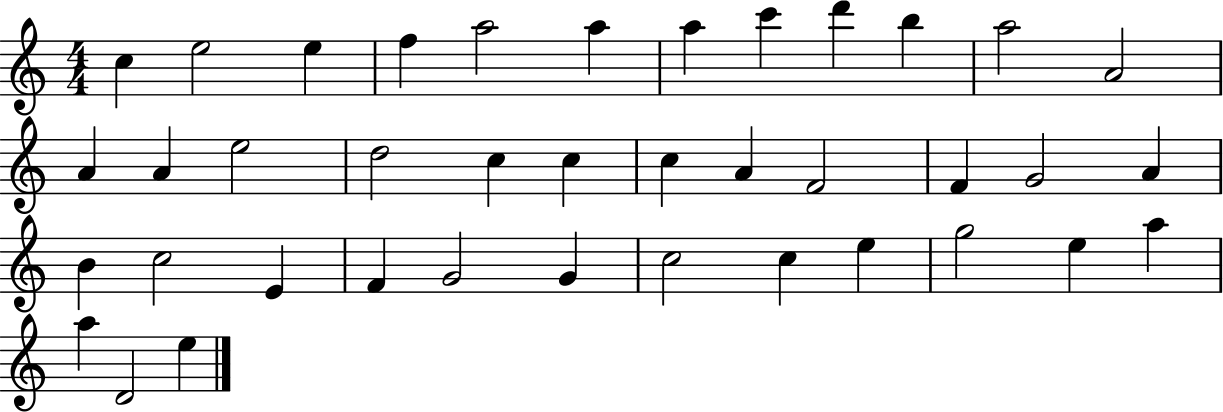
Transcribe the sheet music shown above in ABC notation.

X:1
T:
M:4/4
L:1/8
K:C
c2 e4 e2 | f2 a4 a2 | a2 c'2 d'2 b2 | a4 A4 |
A2 A2 e4 | d4 c2 c2 | c2 A2 F4 | F2 G4 A2 |
B2 c4 E2 | F2 G4 G2 | c4 c2 e2 | g4 e2 a2 |
a2 D4 e2 |]